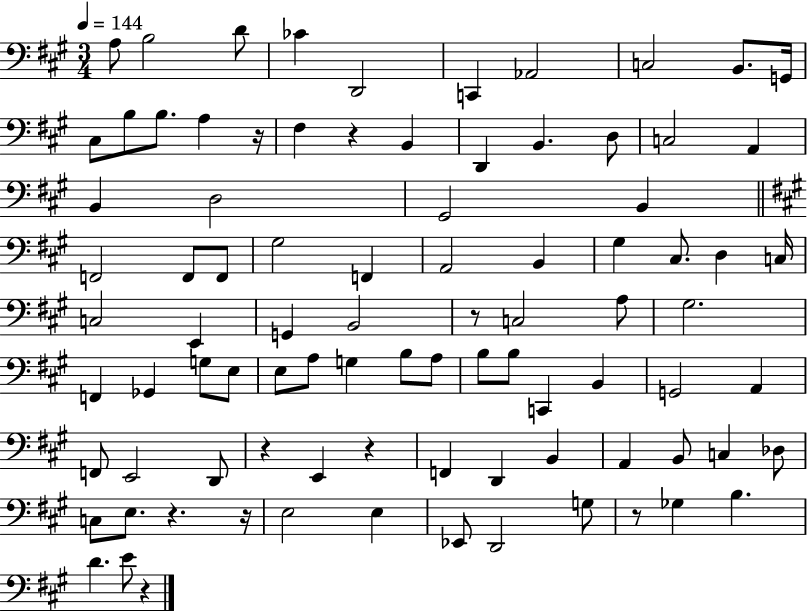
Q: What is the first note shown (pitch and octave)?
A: A3